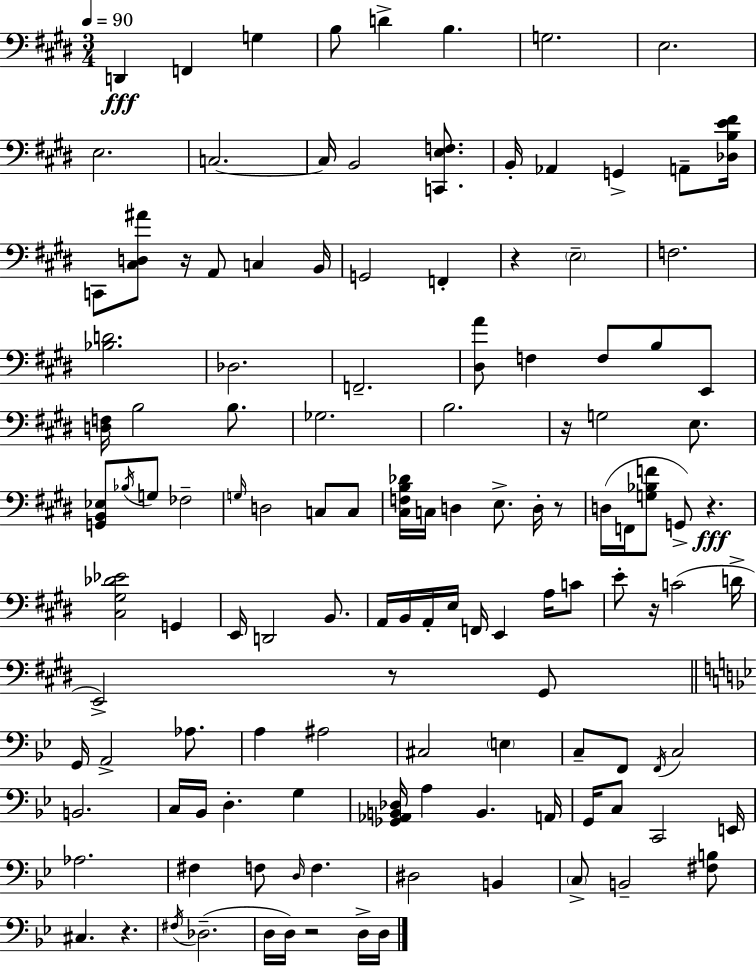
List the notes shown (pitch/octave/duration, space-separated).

D2/q F2/q G3/q B3/e D4/q B3/q. G3/h. E3/h. E3/h. C3/h. C3/s B2/h [C2,E3,F3]/e. B2/s Ab2/q G2/q A2/e [Db3,B3,E4,F#4]/s C2/e [C#3,D3,A#4]/e R/s A2/e C3/q B2/s G2/h F2/q R/q E3/h F3/h. [Bb3,D4]/h. Db3/h. F2/h. [D#3,A4]/e F3/q F3/e B3/e E2/e [D3,F3]/s B3/h B3/e. Gb3/h. B3/h. R/s G3/h E3/e. [G2,B2,Eb3]/e {Bb3/s} G3/e Fb3/h {G3/s} D3/h C3/e C3/e [C#3,F3,B3,Db4]/s C3/s D3/q E3/e. D3/s R/e D3/s F2/s [G3,Bb3,F4]/e G2/e R/q. [C#3,G#3,Db4,Eb4]/h G2/q E2/s D2/h B2/e. A2/s B2/s A2/s E3/s F2/s E2/q A3/s C4/e E4/e R/s C4/h D4/s E2/h R/e G#2/e G2/s A2/h Ab3/e. A3/q A#3/h C#3/h E3/q C3/e F2/e {F2/s} C3/h B2/h. C3/s Bb2/s D3/q. G3/q [Gb2,Ab2,B2,Db3]/s A3/q B2/q. A2/s G2/s C3/e C2/h E2/s Ab3/h. F#3/q F3/e {D3/s} F3/q. D#3/h B2/q C3/e B2/h [F#3,B3]/e C#3/q. R/q. {F#3/s} Db3/h. D3/s D3/s R/h D3/s D3/s